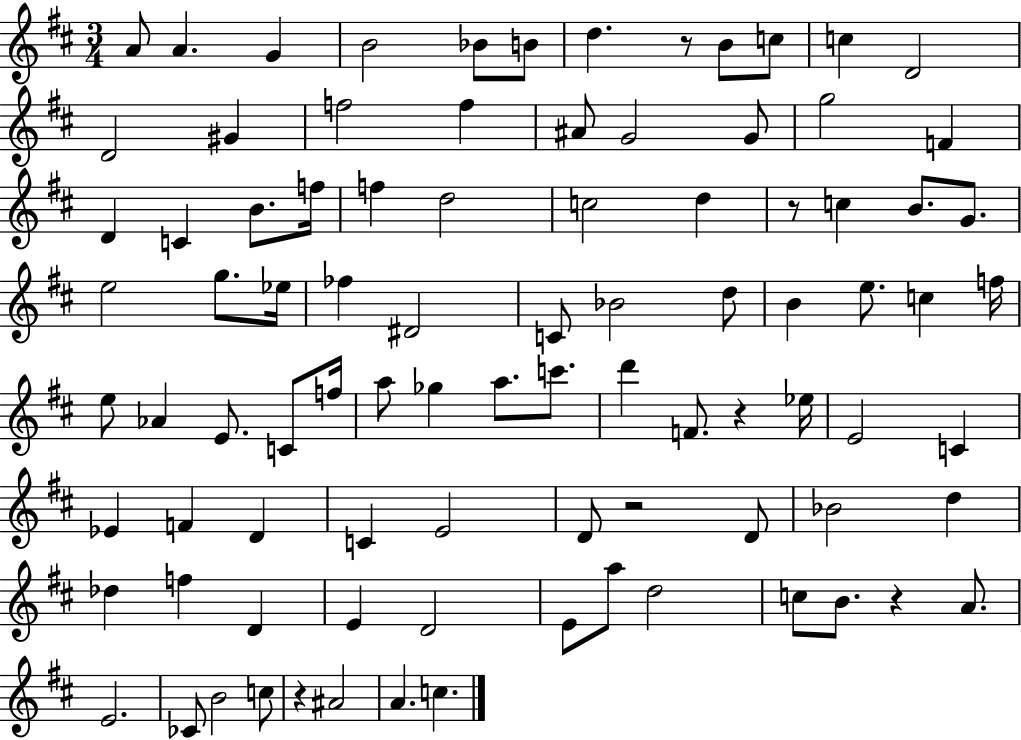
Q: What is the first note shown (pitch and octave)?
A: A4